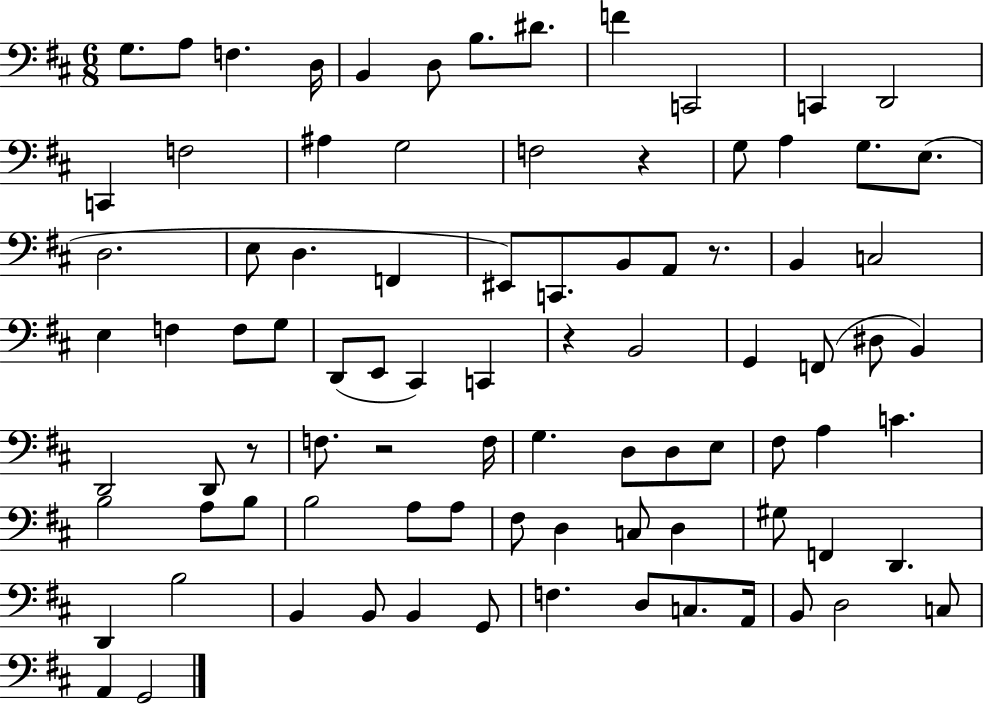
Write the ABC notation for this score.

X:1
T:
M:6/8
L:1/8
K:D clef=bass
G,3/2 A, =F,3 D,/2 | B,,2 D, B,3/2 ^D3/2 | =F2 =C,,4 | =C,,2 D,,4 |
=C,,2 =F,4 | ^A,2 G,4 | =F,4 z2 | G, A,2 G,3/2 (E,3/2 |
D,6 | E, D,3 =F,,2 | ^E,,) =C,,3/2 B,, A,, z3/2 | B,,2 =C,4 |
E,2 =F,2 =F, G, | (D,, E,, C,,2) =C,,2 | z2 B,,4 | G,,2 (=F,, ^D, B,,2) |
D,,4 D,, z | =F,3/2 z4 =F,/2 | G,3 D, D, E, | F, A,2 =C3 |
B,4 A, B, | B,4 A, A, | F, D,2 =C, D,2 | ^G, =F,,2 D,,3 |
D,,2 B,4 | B,,2 B,, B,,2 G,, | =F,3 D, =C,3/2 A,,/2 | B,, D,4 =C, |
A,,2 G,,4 |]